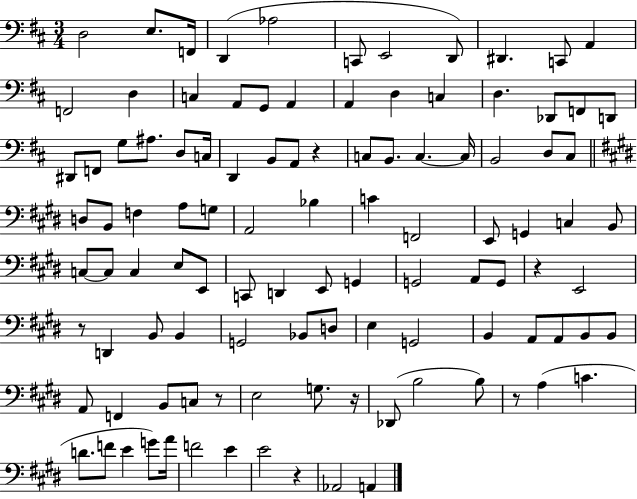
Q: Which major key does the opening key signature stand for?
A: D major